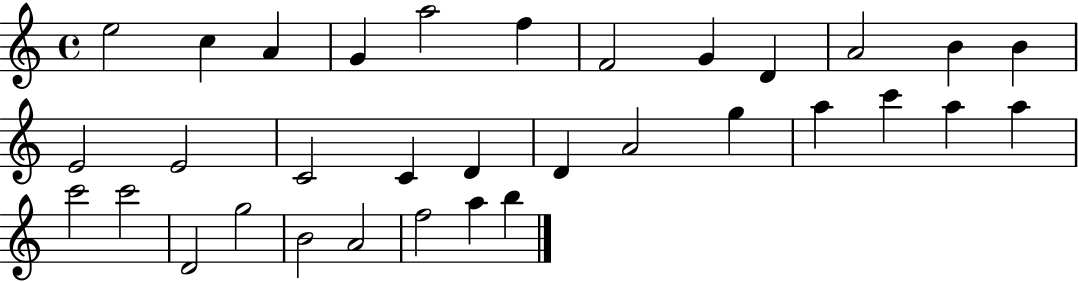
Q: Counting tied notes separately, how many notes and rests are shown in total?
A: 33